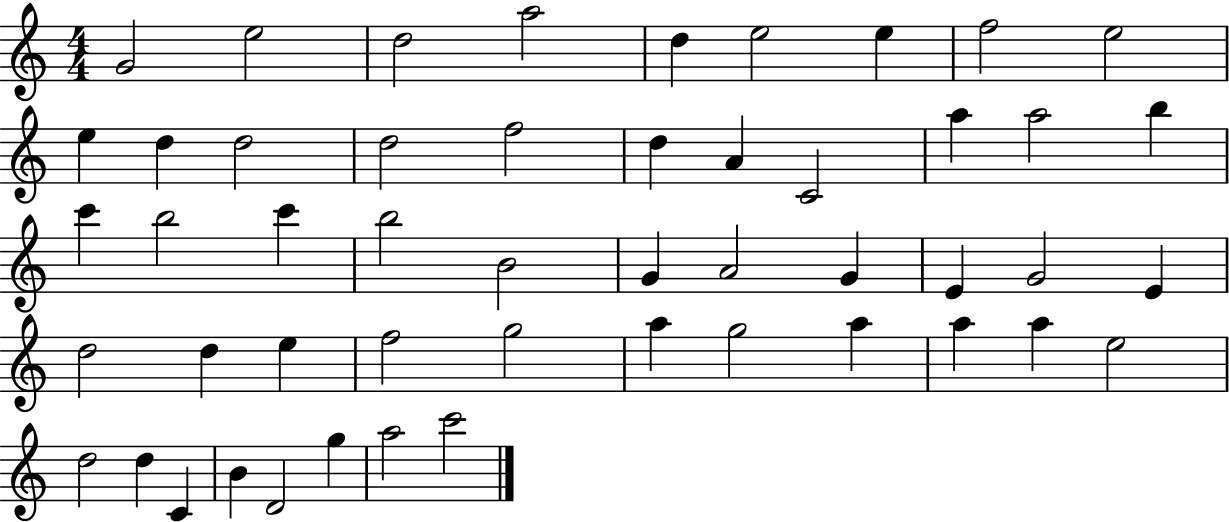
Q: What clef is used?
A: treble